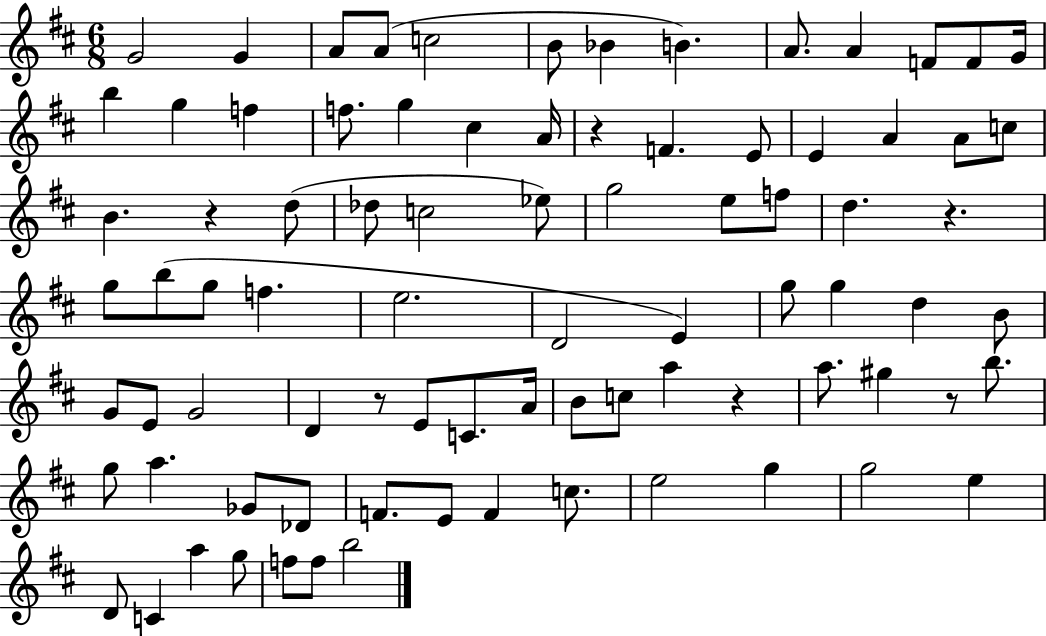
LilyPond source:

{
  \clef treble
  \numericTimeSignature
  \time 6/8
  \key d \major
  g'2 g'4 | a'8 a'8( c''2 | b'8 bes'4 b'4.) | a'8. a'4 f'8 f'8 g'16 | \break b''4 g''4 f''4 | f''8. g''4 cis''4 a'16 | r4 f'4. e'8 | e'4 a'4 a'8 c''8 | \break b'4. r4 d''8( | des''8 c''2 ees''8) | g''2 e''8 f''8 | d''4. r4. | \break g''8 b''8( g''8 f''4. | e''2. | d'2 e'4) | g''8 g''4 d''4 b'8 | \break g'8 e'8 g'2 | d'4 r8 e'8 c'8. a'16 | b'8 c''8 a''4 r4 | a''8. gis''4 r8 b''8. | \break g''8 a''4. ges'8 des'8 | f'8. e'8 f'4 c''8. | e''2 g''4 | g''2 e''4 | \break d'8 c'4 a''4 g''8 | f''8 f''8 b''2 | \bar "|."
}